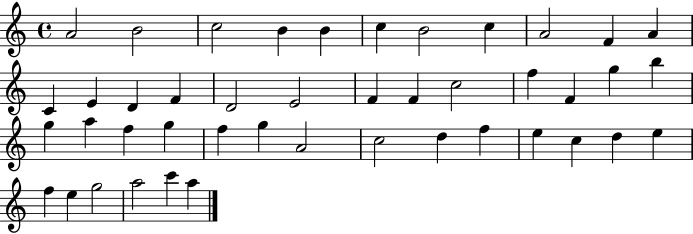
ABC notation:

X:1
T:
M:C
L:1/8
K:C
A4 B4 | c4 B2 B2 | c2 B4 c2 | A4 F2 A2 |
C2 E2 D2 F2 | D4 E4 | F2 F2 c4 | f2 F2 g2 b2 |
g2 a2 f2 g2 | f2 g2 A4 | c4 d2 f2 | e2 c2 d2 e2 |
f2 e2 g4 | a4 c'2 a2 |]